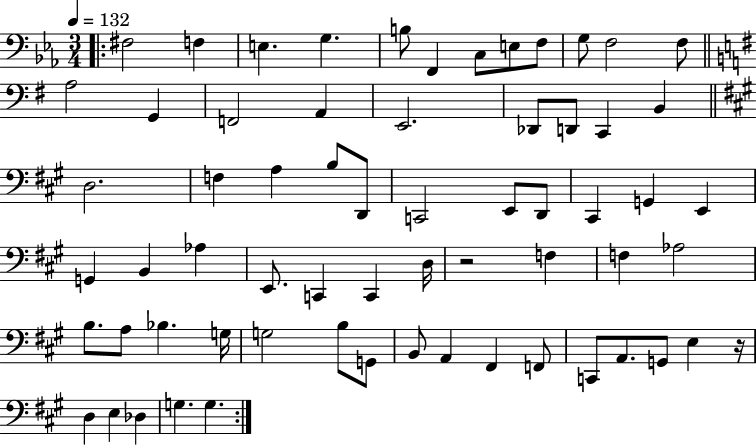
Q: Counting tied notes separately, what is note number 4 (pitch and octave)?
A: G3